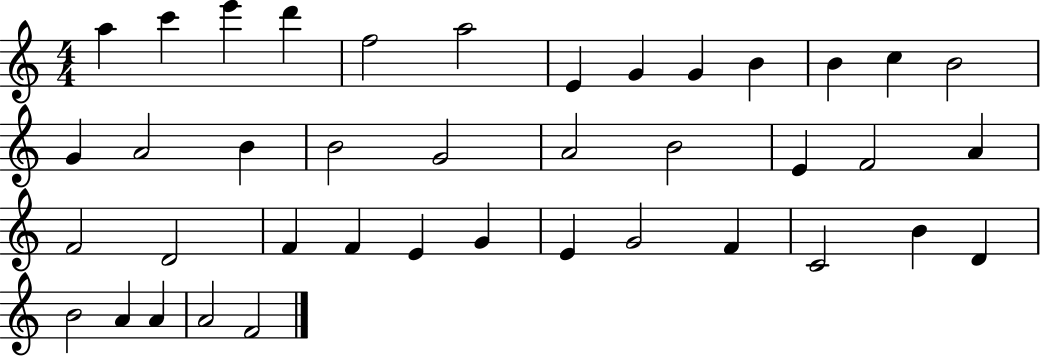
{
  \clef treble
  \numericTimeSignature
  \time 4/4
  \key c \major
  a''4 c'''4 e'''4 d'''4 | f''2 a''2 | e'4 g'4 g'4 b'4 | b'4 c''4 b'2 | \break g'4 a'2 b'4 | b'2 g'2 | a'2 b'2 | e'4 f'2 a'4 | \break f'2 d'2 | f'4 f'4 e'4 g'4 | e'4 g'2 f'4 | c'2 b'4 d'4 | \break b'2 a'4 a'4 | a'2 f'2 | \bar "|."
}